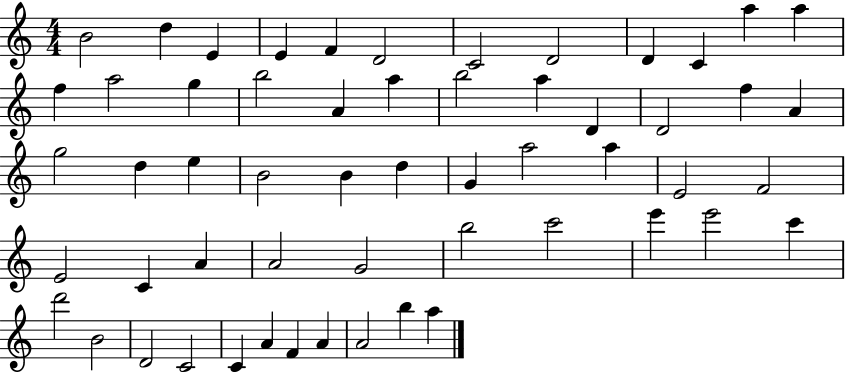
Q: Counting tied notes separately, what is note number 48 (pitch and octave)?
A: D4